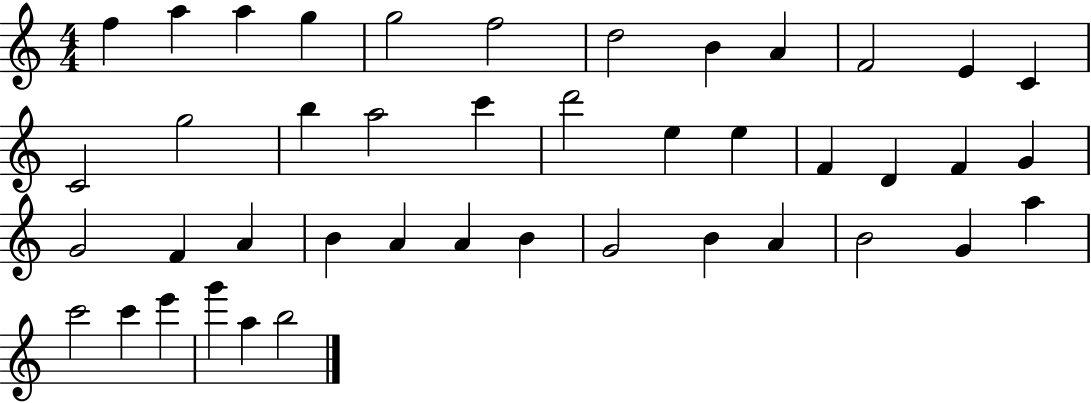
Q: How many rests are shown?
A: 0